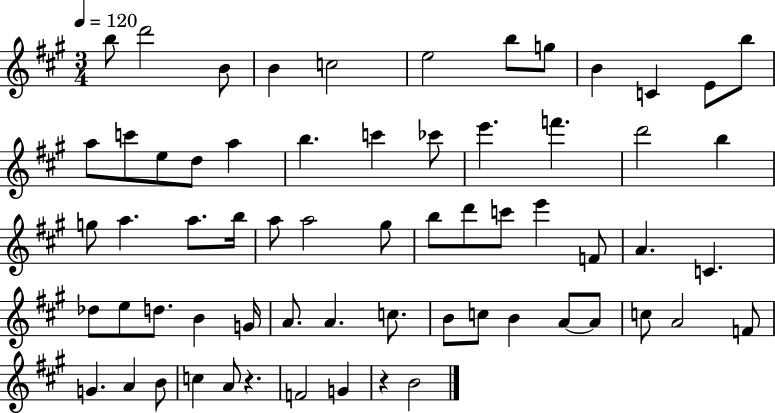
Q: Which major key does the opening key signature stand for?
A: A major